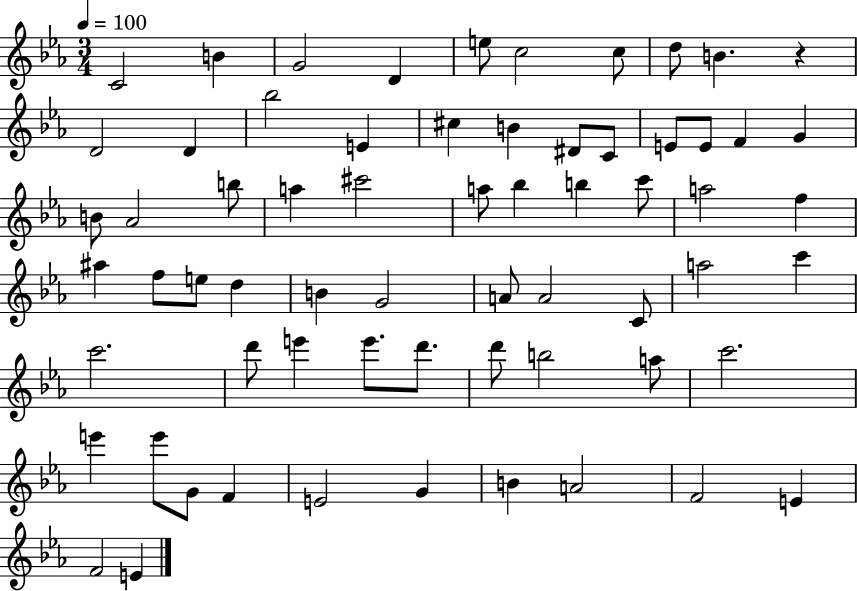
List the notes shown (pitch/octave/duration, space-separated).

C4/h B4/q G4/h D4/q E5/e C5/h C5/e D5/e B4/q. R/q D4/h D4/q Bb5/h E4/q C#5/q B4/q D#4/e C4/e E4/e E4/e F4/q G4/q B4/e Ab4/h B5/e A5/q C#6/h A5/e Bb5/q B5/q C6/e A5/h F5/q A#5/q F5/e E5/e D5/q B4/q G4/h A4/e A4/h C4/e A5/h C6/q C6/h. D6/e E6/q E6/e. D6/e. D6/e B5/h A5/e C6/h. E6/q E6/e G4/e F4/q E4/h G4/q B4/q A4/h F4/h E4/q F4/h E4/q